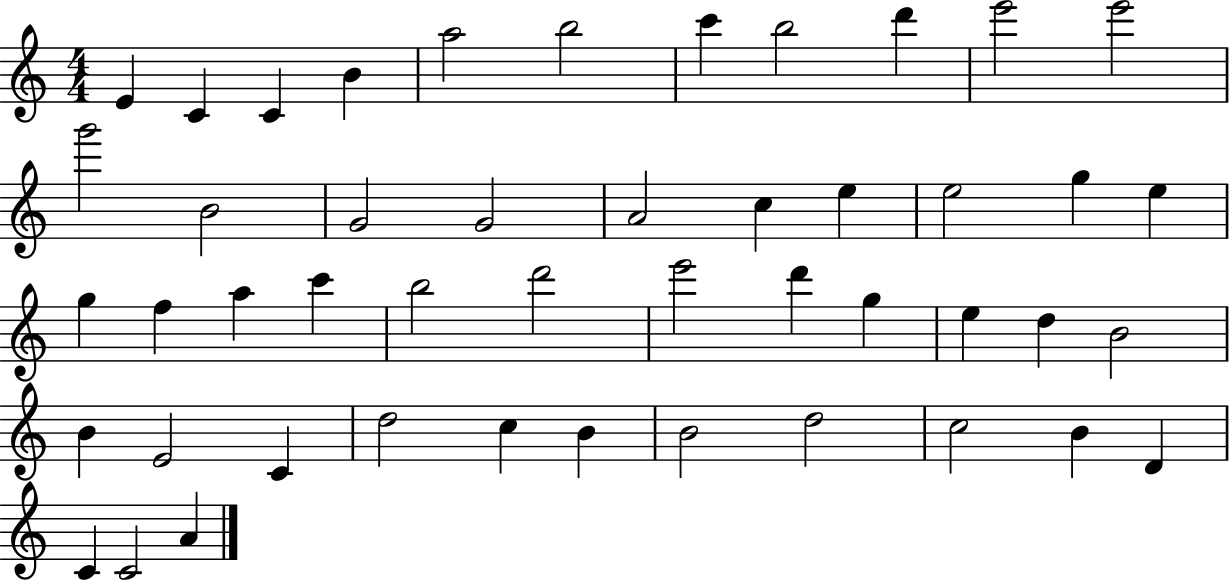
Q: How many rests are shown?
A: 0